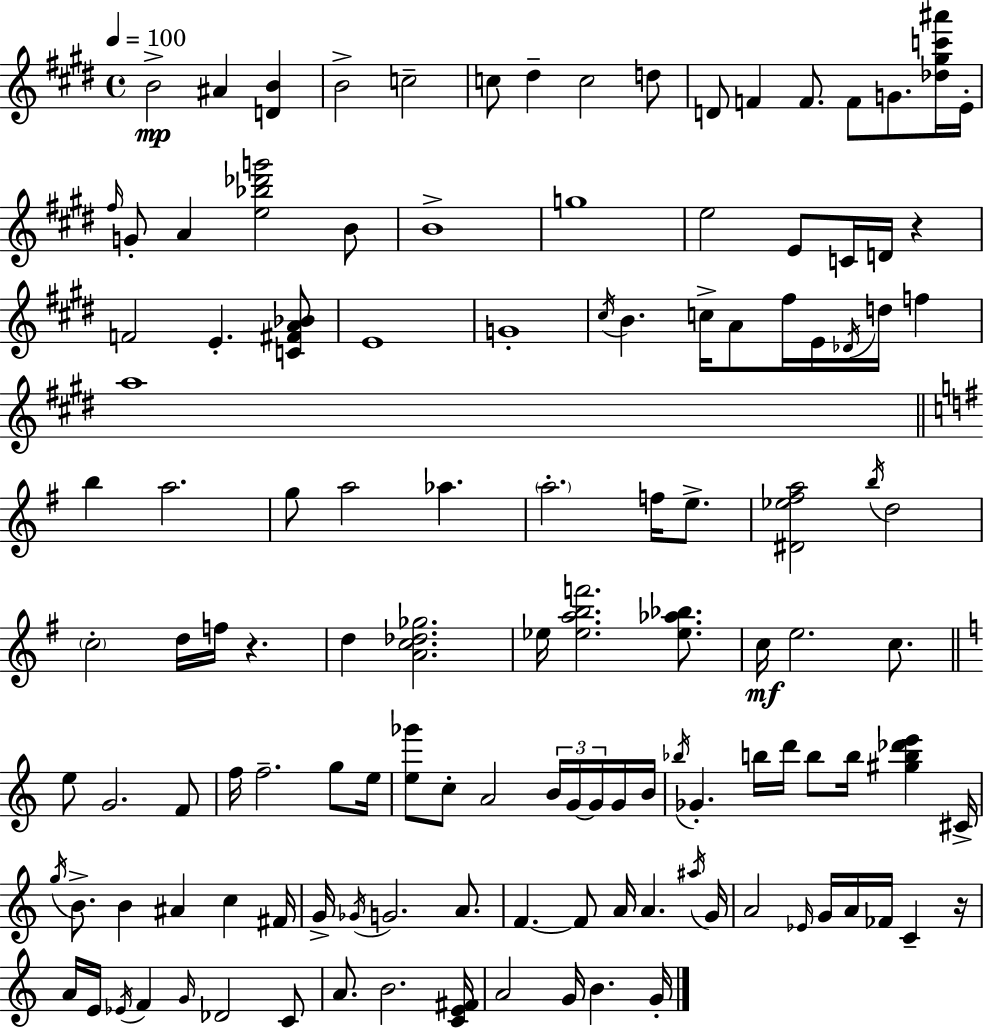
X:1
T:
M:C
L:1/8
Q:1/4=100
K:E
!mp!!accent!B4 ^A2 [=DB]2 | !accent!B4 !tenuto!=c4 | =c !tenuto!d2 =c4 =d | =D =F2 =F3/2 =F =G3/2 [_d^g=c'^a']/2 .E/2 |
{f/2} .=G A2 [e_b_d'=g']4 =B | !accent!B8 | =g8 | e4 E =C/2 =D/2 z2 |
=F4 .E3 [=C^FA_B] | E8 | .=G8 | {/c/2} B3 !accent!=c/2 A f/2 E/2 {/_D/2} =d/2 =f2 |
a8 ||
K:G
b2 a6 | g a4 _a3 | .a6 =f/2 !accent!e3/2 | [^D_efa]4 {/b/2} =d4 |
.c4 d/2 =f/2 z3 | d2 [Ac_d_g]6 | _e/2 [_eab=f']6 [_e_a_b]3/2 | !mf!c/2 e6 c3/2 ||
K:C
e G6 F | f/2 !tenuto!f6 g e/2 | [e_g'] .c A4 (3B/2 =G/2- =G/2 =G/2 B/2 | {/_b/2} ._G3 =b/2 d'/2 =b =b/2 [^g=b_d'e']2 !accent!^C/2 |
{/g/2} !accent!B3/2 B2 ^A2 c2 ^F/2 | !accent!G/2 {/_G/2} =G6 A3/2 | F3- F A/2 A3 {/^a/2} G/2 | A4 {_E/2} G/2 A/2 _F/2 !tenuto!C2 z/2 |
A/2 E/2 {/_E/2} F2 {G/2} _D4 C | A3/2 B6 [CE^F]/2 | A4 G/2 B3 .G/2 |]